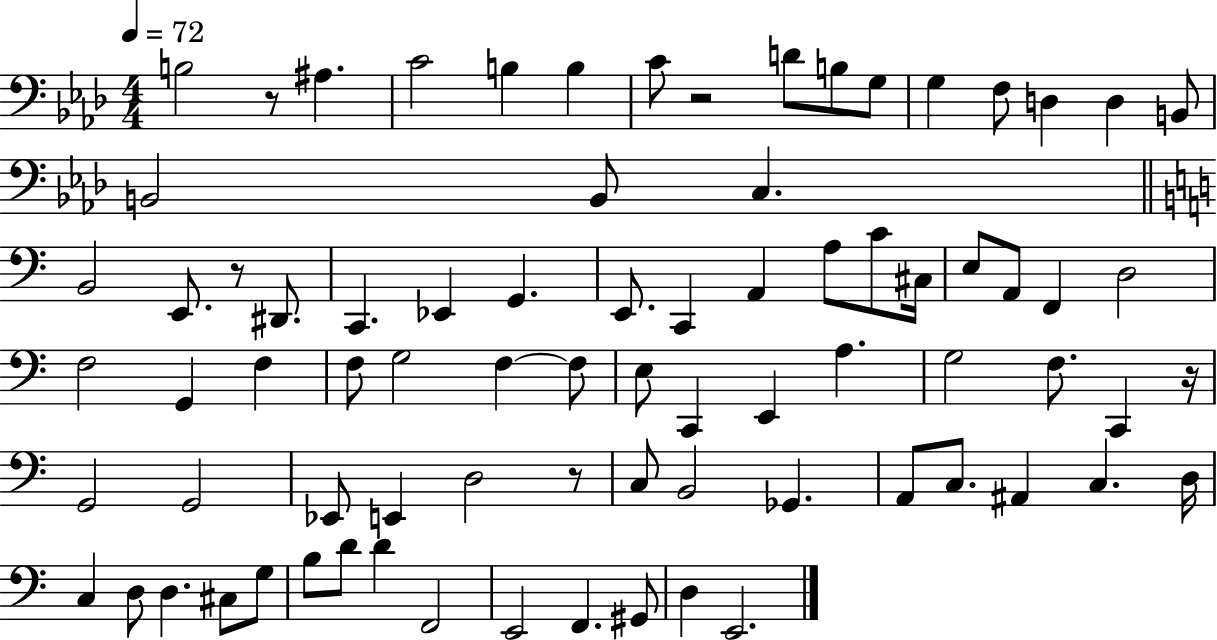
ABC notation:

X:1
T:
M:4/4
L:1/8
Q:1/4=72
K:Ab clef=bass
=B,4 z ^A,3 | C4 =B,2 =B,2 | C z4 =D =B, G, | G,2 F, =D,2 =D,2 =B,, |
=B,,4 =B,, C,3 ||
K:C clef=bass
B,,4 E,,3/2 z ^D,,3/2 | C,,3 _E,,2 G,,3 | E,,3/2 C,,2 A,,2 A, C ^C,/2 | E, A,, F,,2 D,4 |
F,4 G,,2 F,2 | F, G,4 F,2- F, | E, C,,2 E,,2 A,3 | G,4 F,3/2 C,,2 z/2 |
G,,4 G,,4 | _E,, =E,,2 D,4 z | C, B,,4 _G,,3 | A,, C,3/2 ^A,,2 C,3 D,/2 |
C,2 D, D,3 ^C, G, | B, D D2 F,,4 | E,,4 F,,3 ^G,, | D,2 E,,6 |]